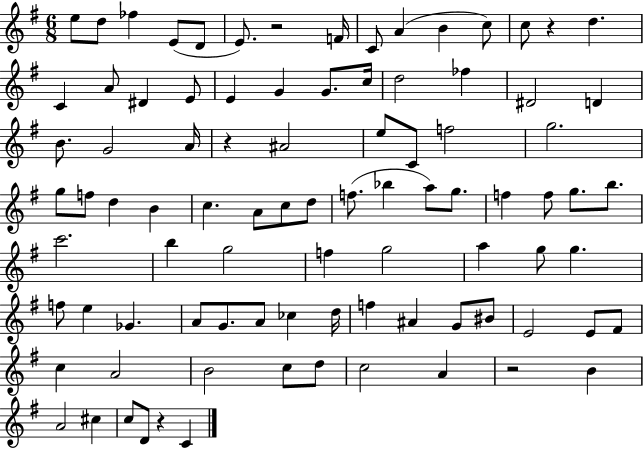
{
  \clef treble
  \numericTimeSignature
  \time 6/8
  \key g \major
  e''8 d''8 fes''4 e'8( d'8 | e'8.) r2 f'16 | c'8 a'4( b'4 c''8) | c''8 r4 d''4. | \break c'4 a'8 dis'4 e'8 | e'4 g'4 g'8. c''16 | d''2 fes''4 | dis'2 d'4 | \break b'8. g'2 a'16 | r4 ais'2 | e''8 c'8 f''2 | g''2. | \break g''8 f''8 d''4 b'4 | c''4. a'8 c''8 d''8 | f''8.( bes''4 a''8) g''8. | f''4 f''8 g''8. b''8. | \break c'''2. | b''4 g''2 | f''4 g''2 | a''4 g''8 g''4. | \break f''8 e''4 ges'4. | a'8 g'8. a'8 ces''4 d''16 | f''4 ais'4 g'8 bis'8 | e'2 e'8 fis'8 | \break c''4 a'2 | b'2 c''8 d''8 | c''2 a'4 | r2 b'4 | \break a'2 cis''4 | c''8 d'8 r4 c'4 | \bar "|."
}